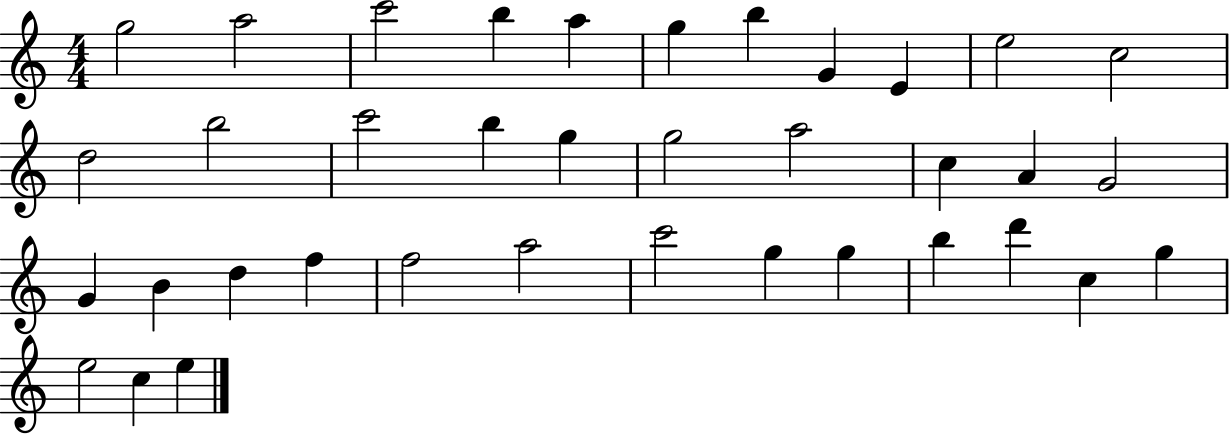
X:1
T:
M:4/4
L:1/8
K:C
g4 a4 | c'4 b2 a2 | g2 b2 G2 E2 | e4 c4 |
d4 b4 | c'4 b2 g2 | g4 a4 | c2 A2 G4 |
G2 B2 d2 f2 | f4 a4 | c'4 g2 g2 | b2 d'2 c2 g2 |
e4 c2 e2 |]